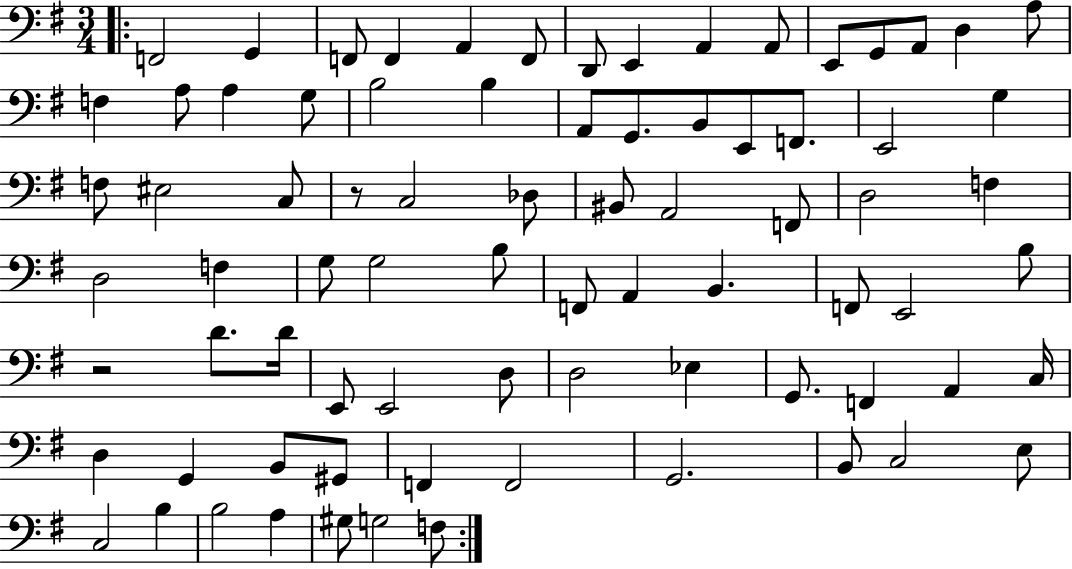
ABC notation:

X:1
T:
M:3/4
L:1/8
K:G clef=bass
|: =F,,4 G,,2 | =F,, =F,,2 A,,2 =F,, | D,, E,,2 A,,2 A,, | E,, G,, A,, D,2 A, |
=F,2 A, A,2 G, | B,4 B,2 | A,, G,,3/2 B,, E,, =F,,3/2 | E,,4 G,2 |
=F, ^E,4 C, | z C,4 _D, | ^B,, A,,4 =F,, | D,4 =F,2 |
D,4 =F,2 | G, G,4 B, | =F,, A,,2 B,,3 | =F,, E,,4 B, |
z4 D3/2 D/2 | E,, E,,4 D, | D,4 _E,2 | G,,3/2 =F,,2 A,,2 C,/2 |
D,2 G,,2 B,, ^G,, | =F,,2 =F,,4 | G,,6 | B,, C,4 E, |
C,4 B,2 | B,4 A,2 | ^G, =G,4 =F, :|